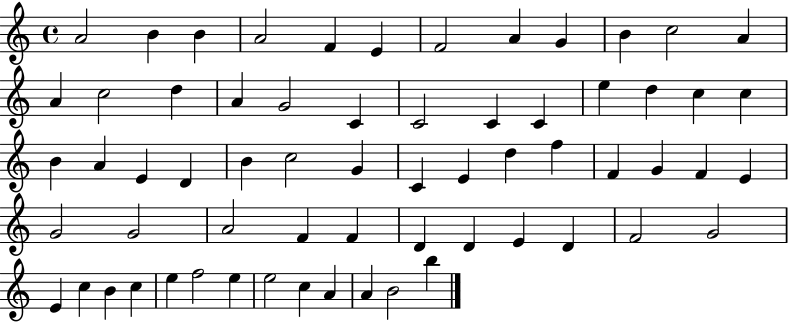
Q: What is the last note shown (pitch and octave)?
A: B5